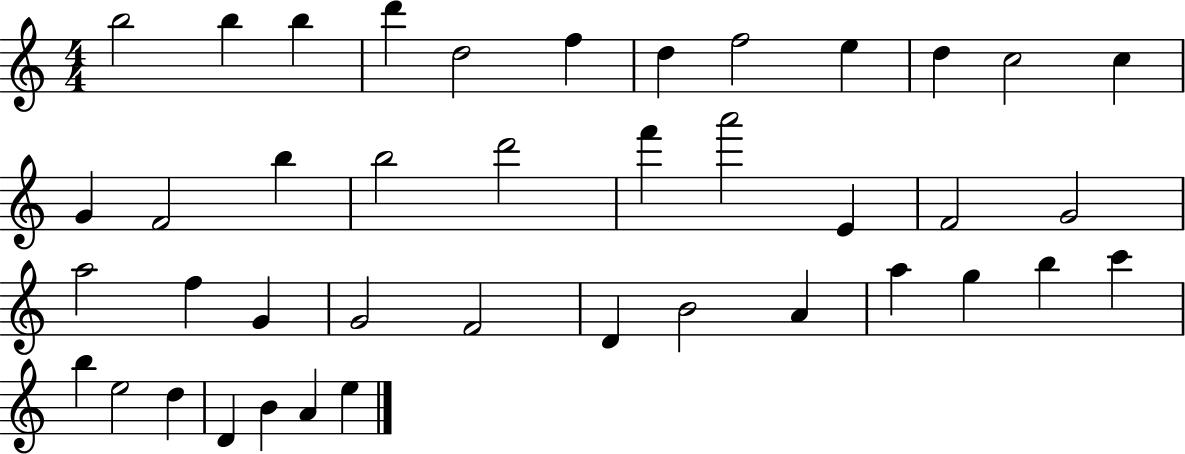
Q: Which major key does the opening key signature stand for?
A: C major